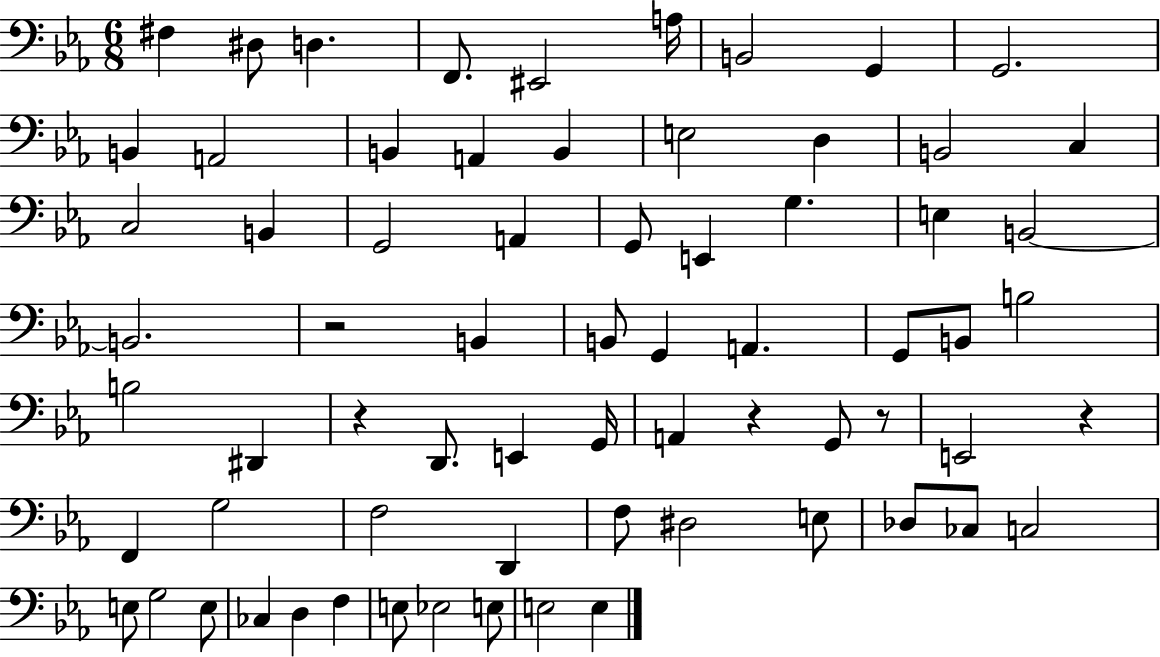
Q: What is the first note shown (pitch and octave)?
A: F#3